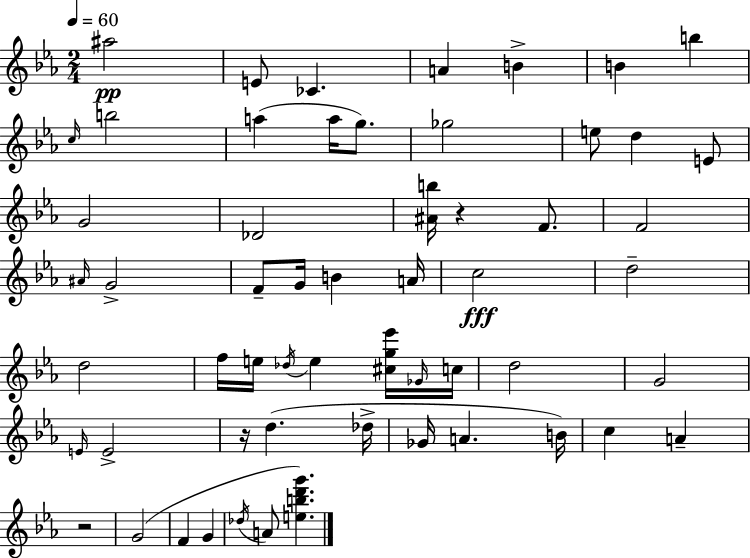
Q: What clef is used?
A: treble